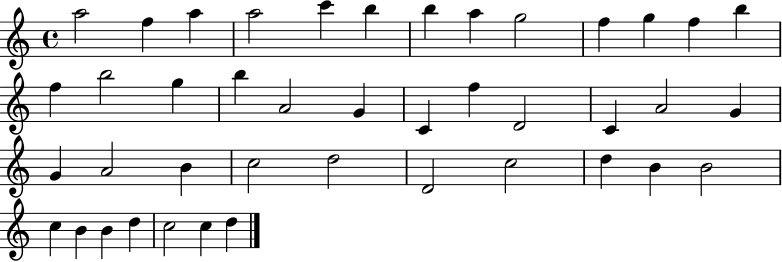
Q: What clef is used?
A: treble